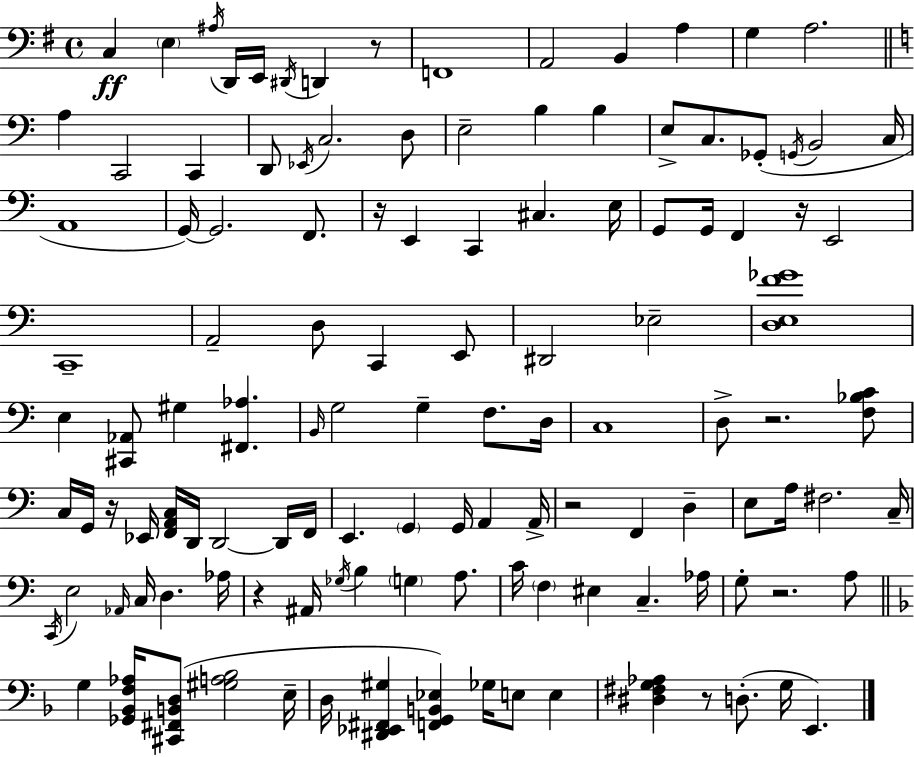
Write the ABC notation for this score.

X:1
T:
M:C
L:1/8
K:G clef=bass
!ff!C,2 E,2 {/^A,/2} D,,/2 E,,/2 {/^D,,/2} =D,,2 z | =F,,8 | A,,4 B,,2 A,2 | G,2 A,6 ||
K:C clef=bass
A,2 C,,4 C,,2 | D,, {/_E,,/2} C,6 D, | !tenuto!E,4 B,2 B,2 | !accent!E, C,3/2 (._G,, {/=G,,/2} B,,4 C,/2 |
A,,8 | G,,/2-) G,,6 F,,3/2 | z/2 E,,2 C,,2 ^C,3 E,/2 | G,, G,,/2 F,,2 z/2 E,,4 |
!tenuto!C,,8 | !tenuto!A,,4 D, C,,2 E,, | ^D,,4 !tenuto!_E,4 | [D,E,F_G]8 |
E,2 [^C,,_A,,] ^G,2 [^F,,_A,]3 | {B,,/2} G,4 !tenuto!G,2 F,3/2 D,/2 | C,8 | !accent!D, z6 [F,_B,C] |
C,/2 G,,/2 z/2 _E,,/2 [F,,A,,C,]/2 D,,/2 D,,4- D,,/2 F,,/2 | E,,3 G,,2 G,,/2 A,,2 !accent!A,,/2 | z4 F,,2 !tenuto!D,2 | E, A,/2 ^F,6 !tenuto!C,/2 |
{/C,,/2} E,4 {_A,,/2} C,/2 D,3 _A,/2 | z2 ^A,,/2 {/_G,/2} B,2 =G,2 =A,3/2 | C/2 F,2 ^E,2 !tenuto!C,3 _A,/2 | .G, z6 A, ||
K:F clef=bass
G,2 [_G,,B,,F,_A,]/2 ([^C,,^F,,=B,,D,] [^G,=A,_B,]4 !tenuto!E,/2 | D,/2 [^D,,_E,,^F,,^G,]2 [=F,,=G,,=B,,_E,]2) _G,/2 =E, =E,2 | [^D,^F,G,_A,]2 z (.=D,3/2 G,/2 E,,3) |]